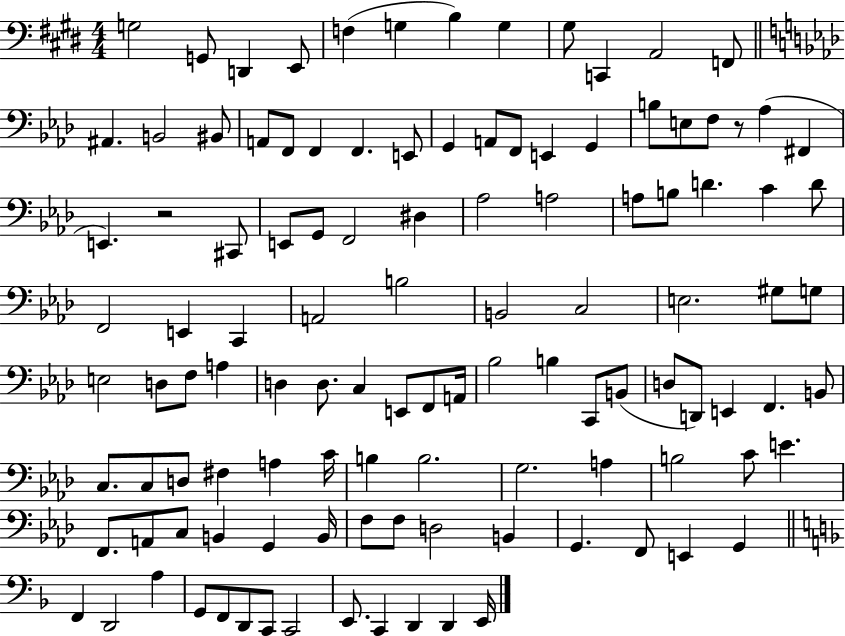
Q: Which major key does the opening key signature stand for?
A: E major